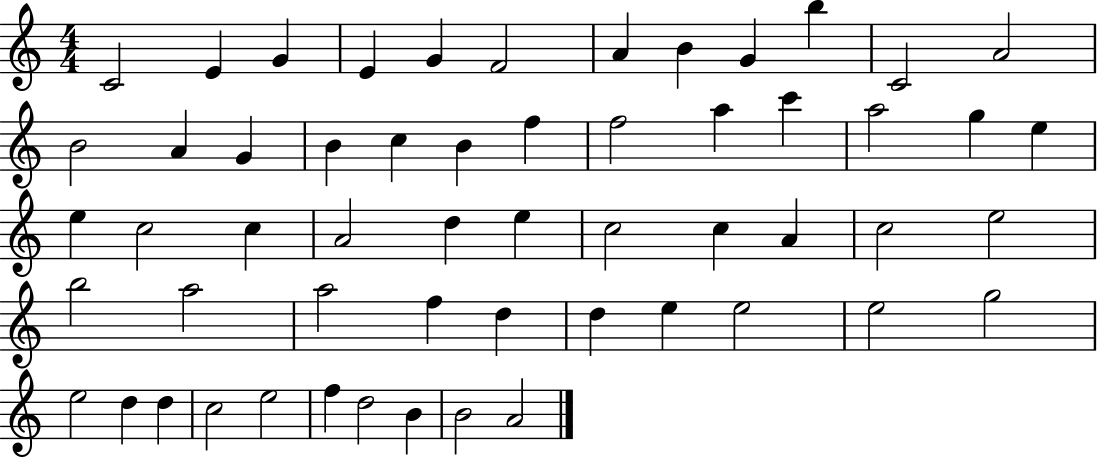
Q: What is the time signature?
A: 4/4